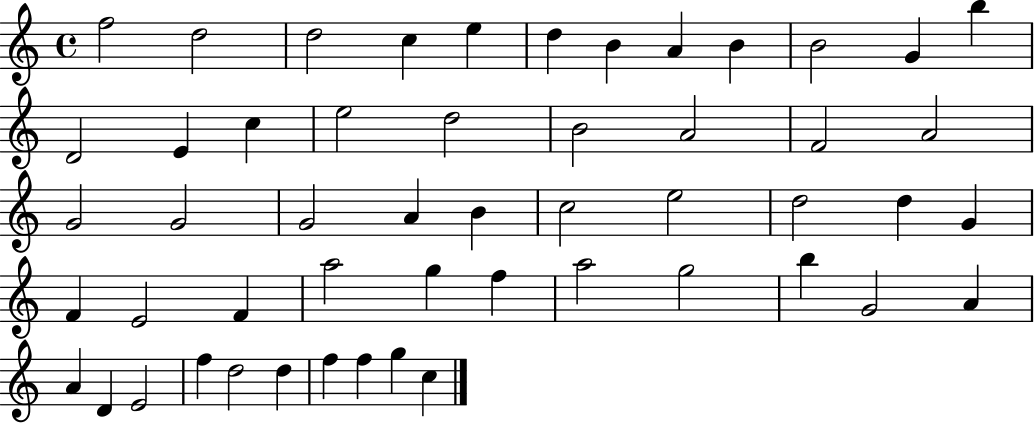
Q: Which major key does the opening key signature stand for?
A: C major